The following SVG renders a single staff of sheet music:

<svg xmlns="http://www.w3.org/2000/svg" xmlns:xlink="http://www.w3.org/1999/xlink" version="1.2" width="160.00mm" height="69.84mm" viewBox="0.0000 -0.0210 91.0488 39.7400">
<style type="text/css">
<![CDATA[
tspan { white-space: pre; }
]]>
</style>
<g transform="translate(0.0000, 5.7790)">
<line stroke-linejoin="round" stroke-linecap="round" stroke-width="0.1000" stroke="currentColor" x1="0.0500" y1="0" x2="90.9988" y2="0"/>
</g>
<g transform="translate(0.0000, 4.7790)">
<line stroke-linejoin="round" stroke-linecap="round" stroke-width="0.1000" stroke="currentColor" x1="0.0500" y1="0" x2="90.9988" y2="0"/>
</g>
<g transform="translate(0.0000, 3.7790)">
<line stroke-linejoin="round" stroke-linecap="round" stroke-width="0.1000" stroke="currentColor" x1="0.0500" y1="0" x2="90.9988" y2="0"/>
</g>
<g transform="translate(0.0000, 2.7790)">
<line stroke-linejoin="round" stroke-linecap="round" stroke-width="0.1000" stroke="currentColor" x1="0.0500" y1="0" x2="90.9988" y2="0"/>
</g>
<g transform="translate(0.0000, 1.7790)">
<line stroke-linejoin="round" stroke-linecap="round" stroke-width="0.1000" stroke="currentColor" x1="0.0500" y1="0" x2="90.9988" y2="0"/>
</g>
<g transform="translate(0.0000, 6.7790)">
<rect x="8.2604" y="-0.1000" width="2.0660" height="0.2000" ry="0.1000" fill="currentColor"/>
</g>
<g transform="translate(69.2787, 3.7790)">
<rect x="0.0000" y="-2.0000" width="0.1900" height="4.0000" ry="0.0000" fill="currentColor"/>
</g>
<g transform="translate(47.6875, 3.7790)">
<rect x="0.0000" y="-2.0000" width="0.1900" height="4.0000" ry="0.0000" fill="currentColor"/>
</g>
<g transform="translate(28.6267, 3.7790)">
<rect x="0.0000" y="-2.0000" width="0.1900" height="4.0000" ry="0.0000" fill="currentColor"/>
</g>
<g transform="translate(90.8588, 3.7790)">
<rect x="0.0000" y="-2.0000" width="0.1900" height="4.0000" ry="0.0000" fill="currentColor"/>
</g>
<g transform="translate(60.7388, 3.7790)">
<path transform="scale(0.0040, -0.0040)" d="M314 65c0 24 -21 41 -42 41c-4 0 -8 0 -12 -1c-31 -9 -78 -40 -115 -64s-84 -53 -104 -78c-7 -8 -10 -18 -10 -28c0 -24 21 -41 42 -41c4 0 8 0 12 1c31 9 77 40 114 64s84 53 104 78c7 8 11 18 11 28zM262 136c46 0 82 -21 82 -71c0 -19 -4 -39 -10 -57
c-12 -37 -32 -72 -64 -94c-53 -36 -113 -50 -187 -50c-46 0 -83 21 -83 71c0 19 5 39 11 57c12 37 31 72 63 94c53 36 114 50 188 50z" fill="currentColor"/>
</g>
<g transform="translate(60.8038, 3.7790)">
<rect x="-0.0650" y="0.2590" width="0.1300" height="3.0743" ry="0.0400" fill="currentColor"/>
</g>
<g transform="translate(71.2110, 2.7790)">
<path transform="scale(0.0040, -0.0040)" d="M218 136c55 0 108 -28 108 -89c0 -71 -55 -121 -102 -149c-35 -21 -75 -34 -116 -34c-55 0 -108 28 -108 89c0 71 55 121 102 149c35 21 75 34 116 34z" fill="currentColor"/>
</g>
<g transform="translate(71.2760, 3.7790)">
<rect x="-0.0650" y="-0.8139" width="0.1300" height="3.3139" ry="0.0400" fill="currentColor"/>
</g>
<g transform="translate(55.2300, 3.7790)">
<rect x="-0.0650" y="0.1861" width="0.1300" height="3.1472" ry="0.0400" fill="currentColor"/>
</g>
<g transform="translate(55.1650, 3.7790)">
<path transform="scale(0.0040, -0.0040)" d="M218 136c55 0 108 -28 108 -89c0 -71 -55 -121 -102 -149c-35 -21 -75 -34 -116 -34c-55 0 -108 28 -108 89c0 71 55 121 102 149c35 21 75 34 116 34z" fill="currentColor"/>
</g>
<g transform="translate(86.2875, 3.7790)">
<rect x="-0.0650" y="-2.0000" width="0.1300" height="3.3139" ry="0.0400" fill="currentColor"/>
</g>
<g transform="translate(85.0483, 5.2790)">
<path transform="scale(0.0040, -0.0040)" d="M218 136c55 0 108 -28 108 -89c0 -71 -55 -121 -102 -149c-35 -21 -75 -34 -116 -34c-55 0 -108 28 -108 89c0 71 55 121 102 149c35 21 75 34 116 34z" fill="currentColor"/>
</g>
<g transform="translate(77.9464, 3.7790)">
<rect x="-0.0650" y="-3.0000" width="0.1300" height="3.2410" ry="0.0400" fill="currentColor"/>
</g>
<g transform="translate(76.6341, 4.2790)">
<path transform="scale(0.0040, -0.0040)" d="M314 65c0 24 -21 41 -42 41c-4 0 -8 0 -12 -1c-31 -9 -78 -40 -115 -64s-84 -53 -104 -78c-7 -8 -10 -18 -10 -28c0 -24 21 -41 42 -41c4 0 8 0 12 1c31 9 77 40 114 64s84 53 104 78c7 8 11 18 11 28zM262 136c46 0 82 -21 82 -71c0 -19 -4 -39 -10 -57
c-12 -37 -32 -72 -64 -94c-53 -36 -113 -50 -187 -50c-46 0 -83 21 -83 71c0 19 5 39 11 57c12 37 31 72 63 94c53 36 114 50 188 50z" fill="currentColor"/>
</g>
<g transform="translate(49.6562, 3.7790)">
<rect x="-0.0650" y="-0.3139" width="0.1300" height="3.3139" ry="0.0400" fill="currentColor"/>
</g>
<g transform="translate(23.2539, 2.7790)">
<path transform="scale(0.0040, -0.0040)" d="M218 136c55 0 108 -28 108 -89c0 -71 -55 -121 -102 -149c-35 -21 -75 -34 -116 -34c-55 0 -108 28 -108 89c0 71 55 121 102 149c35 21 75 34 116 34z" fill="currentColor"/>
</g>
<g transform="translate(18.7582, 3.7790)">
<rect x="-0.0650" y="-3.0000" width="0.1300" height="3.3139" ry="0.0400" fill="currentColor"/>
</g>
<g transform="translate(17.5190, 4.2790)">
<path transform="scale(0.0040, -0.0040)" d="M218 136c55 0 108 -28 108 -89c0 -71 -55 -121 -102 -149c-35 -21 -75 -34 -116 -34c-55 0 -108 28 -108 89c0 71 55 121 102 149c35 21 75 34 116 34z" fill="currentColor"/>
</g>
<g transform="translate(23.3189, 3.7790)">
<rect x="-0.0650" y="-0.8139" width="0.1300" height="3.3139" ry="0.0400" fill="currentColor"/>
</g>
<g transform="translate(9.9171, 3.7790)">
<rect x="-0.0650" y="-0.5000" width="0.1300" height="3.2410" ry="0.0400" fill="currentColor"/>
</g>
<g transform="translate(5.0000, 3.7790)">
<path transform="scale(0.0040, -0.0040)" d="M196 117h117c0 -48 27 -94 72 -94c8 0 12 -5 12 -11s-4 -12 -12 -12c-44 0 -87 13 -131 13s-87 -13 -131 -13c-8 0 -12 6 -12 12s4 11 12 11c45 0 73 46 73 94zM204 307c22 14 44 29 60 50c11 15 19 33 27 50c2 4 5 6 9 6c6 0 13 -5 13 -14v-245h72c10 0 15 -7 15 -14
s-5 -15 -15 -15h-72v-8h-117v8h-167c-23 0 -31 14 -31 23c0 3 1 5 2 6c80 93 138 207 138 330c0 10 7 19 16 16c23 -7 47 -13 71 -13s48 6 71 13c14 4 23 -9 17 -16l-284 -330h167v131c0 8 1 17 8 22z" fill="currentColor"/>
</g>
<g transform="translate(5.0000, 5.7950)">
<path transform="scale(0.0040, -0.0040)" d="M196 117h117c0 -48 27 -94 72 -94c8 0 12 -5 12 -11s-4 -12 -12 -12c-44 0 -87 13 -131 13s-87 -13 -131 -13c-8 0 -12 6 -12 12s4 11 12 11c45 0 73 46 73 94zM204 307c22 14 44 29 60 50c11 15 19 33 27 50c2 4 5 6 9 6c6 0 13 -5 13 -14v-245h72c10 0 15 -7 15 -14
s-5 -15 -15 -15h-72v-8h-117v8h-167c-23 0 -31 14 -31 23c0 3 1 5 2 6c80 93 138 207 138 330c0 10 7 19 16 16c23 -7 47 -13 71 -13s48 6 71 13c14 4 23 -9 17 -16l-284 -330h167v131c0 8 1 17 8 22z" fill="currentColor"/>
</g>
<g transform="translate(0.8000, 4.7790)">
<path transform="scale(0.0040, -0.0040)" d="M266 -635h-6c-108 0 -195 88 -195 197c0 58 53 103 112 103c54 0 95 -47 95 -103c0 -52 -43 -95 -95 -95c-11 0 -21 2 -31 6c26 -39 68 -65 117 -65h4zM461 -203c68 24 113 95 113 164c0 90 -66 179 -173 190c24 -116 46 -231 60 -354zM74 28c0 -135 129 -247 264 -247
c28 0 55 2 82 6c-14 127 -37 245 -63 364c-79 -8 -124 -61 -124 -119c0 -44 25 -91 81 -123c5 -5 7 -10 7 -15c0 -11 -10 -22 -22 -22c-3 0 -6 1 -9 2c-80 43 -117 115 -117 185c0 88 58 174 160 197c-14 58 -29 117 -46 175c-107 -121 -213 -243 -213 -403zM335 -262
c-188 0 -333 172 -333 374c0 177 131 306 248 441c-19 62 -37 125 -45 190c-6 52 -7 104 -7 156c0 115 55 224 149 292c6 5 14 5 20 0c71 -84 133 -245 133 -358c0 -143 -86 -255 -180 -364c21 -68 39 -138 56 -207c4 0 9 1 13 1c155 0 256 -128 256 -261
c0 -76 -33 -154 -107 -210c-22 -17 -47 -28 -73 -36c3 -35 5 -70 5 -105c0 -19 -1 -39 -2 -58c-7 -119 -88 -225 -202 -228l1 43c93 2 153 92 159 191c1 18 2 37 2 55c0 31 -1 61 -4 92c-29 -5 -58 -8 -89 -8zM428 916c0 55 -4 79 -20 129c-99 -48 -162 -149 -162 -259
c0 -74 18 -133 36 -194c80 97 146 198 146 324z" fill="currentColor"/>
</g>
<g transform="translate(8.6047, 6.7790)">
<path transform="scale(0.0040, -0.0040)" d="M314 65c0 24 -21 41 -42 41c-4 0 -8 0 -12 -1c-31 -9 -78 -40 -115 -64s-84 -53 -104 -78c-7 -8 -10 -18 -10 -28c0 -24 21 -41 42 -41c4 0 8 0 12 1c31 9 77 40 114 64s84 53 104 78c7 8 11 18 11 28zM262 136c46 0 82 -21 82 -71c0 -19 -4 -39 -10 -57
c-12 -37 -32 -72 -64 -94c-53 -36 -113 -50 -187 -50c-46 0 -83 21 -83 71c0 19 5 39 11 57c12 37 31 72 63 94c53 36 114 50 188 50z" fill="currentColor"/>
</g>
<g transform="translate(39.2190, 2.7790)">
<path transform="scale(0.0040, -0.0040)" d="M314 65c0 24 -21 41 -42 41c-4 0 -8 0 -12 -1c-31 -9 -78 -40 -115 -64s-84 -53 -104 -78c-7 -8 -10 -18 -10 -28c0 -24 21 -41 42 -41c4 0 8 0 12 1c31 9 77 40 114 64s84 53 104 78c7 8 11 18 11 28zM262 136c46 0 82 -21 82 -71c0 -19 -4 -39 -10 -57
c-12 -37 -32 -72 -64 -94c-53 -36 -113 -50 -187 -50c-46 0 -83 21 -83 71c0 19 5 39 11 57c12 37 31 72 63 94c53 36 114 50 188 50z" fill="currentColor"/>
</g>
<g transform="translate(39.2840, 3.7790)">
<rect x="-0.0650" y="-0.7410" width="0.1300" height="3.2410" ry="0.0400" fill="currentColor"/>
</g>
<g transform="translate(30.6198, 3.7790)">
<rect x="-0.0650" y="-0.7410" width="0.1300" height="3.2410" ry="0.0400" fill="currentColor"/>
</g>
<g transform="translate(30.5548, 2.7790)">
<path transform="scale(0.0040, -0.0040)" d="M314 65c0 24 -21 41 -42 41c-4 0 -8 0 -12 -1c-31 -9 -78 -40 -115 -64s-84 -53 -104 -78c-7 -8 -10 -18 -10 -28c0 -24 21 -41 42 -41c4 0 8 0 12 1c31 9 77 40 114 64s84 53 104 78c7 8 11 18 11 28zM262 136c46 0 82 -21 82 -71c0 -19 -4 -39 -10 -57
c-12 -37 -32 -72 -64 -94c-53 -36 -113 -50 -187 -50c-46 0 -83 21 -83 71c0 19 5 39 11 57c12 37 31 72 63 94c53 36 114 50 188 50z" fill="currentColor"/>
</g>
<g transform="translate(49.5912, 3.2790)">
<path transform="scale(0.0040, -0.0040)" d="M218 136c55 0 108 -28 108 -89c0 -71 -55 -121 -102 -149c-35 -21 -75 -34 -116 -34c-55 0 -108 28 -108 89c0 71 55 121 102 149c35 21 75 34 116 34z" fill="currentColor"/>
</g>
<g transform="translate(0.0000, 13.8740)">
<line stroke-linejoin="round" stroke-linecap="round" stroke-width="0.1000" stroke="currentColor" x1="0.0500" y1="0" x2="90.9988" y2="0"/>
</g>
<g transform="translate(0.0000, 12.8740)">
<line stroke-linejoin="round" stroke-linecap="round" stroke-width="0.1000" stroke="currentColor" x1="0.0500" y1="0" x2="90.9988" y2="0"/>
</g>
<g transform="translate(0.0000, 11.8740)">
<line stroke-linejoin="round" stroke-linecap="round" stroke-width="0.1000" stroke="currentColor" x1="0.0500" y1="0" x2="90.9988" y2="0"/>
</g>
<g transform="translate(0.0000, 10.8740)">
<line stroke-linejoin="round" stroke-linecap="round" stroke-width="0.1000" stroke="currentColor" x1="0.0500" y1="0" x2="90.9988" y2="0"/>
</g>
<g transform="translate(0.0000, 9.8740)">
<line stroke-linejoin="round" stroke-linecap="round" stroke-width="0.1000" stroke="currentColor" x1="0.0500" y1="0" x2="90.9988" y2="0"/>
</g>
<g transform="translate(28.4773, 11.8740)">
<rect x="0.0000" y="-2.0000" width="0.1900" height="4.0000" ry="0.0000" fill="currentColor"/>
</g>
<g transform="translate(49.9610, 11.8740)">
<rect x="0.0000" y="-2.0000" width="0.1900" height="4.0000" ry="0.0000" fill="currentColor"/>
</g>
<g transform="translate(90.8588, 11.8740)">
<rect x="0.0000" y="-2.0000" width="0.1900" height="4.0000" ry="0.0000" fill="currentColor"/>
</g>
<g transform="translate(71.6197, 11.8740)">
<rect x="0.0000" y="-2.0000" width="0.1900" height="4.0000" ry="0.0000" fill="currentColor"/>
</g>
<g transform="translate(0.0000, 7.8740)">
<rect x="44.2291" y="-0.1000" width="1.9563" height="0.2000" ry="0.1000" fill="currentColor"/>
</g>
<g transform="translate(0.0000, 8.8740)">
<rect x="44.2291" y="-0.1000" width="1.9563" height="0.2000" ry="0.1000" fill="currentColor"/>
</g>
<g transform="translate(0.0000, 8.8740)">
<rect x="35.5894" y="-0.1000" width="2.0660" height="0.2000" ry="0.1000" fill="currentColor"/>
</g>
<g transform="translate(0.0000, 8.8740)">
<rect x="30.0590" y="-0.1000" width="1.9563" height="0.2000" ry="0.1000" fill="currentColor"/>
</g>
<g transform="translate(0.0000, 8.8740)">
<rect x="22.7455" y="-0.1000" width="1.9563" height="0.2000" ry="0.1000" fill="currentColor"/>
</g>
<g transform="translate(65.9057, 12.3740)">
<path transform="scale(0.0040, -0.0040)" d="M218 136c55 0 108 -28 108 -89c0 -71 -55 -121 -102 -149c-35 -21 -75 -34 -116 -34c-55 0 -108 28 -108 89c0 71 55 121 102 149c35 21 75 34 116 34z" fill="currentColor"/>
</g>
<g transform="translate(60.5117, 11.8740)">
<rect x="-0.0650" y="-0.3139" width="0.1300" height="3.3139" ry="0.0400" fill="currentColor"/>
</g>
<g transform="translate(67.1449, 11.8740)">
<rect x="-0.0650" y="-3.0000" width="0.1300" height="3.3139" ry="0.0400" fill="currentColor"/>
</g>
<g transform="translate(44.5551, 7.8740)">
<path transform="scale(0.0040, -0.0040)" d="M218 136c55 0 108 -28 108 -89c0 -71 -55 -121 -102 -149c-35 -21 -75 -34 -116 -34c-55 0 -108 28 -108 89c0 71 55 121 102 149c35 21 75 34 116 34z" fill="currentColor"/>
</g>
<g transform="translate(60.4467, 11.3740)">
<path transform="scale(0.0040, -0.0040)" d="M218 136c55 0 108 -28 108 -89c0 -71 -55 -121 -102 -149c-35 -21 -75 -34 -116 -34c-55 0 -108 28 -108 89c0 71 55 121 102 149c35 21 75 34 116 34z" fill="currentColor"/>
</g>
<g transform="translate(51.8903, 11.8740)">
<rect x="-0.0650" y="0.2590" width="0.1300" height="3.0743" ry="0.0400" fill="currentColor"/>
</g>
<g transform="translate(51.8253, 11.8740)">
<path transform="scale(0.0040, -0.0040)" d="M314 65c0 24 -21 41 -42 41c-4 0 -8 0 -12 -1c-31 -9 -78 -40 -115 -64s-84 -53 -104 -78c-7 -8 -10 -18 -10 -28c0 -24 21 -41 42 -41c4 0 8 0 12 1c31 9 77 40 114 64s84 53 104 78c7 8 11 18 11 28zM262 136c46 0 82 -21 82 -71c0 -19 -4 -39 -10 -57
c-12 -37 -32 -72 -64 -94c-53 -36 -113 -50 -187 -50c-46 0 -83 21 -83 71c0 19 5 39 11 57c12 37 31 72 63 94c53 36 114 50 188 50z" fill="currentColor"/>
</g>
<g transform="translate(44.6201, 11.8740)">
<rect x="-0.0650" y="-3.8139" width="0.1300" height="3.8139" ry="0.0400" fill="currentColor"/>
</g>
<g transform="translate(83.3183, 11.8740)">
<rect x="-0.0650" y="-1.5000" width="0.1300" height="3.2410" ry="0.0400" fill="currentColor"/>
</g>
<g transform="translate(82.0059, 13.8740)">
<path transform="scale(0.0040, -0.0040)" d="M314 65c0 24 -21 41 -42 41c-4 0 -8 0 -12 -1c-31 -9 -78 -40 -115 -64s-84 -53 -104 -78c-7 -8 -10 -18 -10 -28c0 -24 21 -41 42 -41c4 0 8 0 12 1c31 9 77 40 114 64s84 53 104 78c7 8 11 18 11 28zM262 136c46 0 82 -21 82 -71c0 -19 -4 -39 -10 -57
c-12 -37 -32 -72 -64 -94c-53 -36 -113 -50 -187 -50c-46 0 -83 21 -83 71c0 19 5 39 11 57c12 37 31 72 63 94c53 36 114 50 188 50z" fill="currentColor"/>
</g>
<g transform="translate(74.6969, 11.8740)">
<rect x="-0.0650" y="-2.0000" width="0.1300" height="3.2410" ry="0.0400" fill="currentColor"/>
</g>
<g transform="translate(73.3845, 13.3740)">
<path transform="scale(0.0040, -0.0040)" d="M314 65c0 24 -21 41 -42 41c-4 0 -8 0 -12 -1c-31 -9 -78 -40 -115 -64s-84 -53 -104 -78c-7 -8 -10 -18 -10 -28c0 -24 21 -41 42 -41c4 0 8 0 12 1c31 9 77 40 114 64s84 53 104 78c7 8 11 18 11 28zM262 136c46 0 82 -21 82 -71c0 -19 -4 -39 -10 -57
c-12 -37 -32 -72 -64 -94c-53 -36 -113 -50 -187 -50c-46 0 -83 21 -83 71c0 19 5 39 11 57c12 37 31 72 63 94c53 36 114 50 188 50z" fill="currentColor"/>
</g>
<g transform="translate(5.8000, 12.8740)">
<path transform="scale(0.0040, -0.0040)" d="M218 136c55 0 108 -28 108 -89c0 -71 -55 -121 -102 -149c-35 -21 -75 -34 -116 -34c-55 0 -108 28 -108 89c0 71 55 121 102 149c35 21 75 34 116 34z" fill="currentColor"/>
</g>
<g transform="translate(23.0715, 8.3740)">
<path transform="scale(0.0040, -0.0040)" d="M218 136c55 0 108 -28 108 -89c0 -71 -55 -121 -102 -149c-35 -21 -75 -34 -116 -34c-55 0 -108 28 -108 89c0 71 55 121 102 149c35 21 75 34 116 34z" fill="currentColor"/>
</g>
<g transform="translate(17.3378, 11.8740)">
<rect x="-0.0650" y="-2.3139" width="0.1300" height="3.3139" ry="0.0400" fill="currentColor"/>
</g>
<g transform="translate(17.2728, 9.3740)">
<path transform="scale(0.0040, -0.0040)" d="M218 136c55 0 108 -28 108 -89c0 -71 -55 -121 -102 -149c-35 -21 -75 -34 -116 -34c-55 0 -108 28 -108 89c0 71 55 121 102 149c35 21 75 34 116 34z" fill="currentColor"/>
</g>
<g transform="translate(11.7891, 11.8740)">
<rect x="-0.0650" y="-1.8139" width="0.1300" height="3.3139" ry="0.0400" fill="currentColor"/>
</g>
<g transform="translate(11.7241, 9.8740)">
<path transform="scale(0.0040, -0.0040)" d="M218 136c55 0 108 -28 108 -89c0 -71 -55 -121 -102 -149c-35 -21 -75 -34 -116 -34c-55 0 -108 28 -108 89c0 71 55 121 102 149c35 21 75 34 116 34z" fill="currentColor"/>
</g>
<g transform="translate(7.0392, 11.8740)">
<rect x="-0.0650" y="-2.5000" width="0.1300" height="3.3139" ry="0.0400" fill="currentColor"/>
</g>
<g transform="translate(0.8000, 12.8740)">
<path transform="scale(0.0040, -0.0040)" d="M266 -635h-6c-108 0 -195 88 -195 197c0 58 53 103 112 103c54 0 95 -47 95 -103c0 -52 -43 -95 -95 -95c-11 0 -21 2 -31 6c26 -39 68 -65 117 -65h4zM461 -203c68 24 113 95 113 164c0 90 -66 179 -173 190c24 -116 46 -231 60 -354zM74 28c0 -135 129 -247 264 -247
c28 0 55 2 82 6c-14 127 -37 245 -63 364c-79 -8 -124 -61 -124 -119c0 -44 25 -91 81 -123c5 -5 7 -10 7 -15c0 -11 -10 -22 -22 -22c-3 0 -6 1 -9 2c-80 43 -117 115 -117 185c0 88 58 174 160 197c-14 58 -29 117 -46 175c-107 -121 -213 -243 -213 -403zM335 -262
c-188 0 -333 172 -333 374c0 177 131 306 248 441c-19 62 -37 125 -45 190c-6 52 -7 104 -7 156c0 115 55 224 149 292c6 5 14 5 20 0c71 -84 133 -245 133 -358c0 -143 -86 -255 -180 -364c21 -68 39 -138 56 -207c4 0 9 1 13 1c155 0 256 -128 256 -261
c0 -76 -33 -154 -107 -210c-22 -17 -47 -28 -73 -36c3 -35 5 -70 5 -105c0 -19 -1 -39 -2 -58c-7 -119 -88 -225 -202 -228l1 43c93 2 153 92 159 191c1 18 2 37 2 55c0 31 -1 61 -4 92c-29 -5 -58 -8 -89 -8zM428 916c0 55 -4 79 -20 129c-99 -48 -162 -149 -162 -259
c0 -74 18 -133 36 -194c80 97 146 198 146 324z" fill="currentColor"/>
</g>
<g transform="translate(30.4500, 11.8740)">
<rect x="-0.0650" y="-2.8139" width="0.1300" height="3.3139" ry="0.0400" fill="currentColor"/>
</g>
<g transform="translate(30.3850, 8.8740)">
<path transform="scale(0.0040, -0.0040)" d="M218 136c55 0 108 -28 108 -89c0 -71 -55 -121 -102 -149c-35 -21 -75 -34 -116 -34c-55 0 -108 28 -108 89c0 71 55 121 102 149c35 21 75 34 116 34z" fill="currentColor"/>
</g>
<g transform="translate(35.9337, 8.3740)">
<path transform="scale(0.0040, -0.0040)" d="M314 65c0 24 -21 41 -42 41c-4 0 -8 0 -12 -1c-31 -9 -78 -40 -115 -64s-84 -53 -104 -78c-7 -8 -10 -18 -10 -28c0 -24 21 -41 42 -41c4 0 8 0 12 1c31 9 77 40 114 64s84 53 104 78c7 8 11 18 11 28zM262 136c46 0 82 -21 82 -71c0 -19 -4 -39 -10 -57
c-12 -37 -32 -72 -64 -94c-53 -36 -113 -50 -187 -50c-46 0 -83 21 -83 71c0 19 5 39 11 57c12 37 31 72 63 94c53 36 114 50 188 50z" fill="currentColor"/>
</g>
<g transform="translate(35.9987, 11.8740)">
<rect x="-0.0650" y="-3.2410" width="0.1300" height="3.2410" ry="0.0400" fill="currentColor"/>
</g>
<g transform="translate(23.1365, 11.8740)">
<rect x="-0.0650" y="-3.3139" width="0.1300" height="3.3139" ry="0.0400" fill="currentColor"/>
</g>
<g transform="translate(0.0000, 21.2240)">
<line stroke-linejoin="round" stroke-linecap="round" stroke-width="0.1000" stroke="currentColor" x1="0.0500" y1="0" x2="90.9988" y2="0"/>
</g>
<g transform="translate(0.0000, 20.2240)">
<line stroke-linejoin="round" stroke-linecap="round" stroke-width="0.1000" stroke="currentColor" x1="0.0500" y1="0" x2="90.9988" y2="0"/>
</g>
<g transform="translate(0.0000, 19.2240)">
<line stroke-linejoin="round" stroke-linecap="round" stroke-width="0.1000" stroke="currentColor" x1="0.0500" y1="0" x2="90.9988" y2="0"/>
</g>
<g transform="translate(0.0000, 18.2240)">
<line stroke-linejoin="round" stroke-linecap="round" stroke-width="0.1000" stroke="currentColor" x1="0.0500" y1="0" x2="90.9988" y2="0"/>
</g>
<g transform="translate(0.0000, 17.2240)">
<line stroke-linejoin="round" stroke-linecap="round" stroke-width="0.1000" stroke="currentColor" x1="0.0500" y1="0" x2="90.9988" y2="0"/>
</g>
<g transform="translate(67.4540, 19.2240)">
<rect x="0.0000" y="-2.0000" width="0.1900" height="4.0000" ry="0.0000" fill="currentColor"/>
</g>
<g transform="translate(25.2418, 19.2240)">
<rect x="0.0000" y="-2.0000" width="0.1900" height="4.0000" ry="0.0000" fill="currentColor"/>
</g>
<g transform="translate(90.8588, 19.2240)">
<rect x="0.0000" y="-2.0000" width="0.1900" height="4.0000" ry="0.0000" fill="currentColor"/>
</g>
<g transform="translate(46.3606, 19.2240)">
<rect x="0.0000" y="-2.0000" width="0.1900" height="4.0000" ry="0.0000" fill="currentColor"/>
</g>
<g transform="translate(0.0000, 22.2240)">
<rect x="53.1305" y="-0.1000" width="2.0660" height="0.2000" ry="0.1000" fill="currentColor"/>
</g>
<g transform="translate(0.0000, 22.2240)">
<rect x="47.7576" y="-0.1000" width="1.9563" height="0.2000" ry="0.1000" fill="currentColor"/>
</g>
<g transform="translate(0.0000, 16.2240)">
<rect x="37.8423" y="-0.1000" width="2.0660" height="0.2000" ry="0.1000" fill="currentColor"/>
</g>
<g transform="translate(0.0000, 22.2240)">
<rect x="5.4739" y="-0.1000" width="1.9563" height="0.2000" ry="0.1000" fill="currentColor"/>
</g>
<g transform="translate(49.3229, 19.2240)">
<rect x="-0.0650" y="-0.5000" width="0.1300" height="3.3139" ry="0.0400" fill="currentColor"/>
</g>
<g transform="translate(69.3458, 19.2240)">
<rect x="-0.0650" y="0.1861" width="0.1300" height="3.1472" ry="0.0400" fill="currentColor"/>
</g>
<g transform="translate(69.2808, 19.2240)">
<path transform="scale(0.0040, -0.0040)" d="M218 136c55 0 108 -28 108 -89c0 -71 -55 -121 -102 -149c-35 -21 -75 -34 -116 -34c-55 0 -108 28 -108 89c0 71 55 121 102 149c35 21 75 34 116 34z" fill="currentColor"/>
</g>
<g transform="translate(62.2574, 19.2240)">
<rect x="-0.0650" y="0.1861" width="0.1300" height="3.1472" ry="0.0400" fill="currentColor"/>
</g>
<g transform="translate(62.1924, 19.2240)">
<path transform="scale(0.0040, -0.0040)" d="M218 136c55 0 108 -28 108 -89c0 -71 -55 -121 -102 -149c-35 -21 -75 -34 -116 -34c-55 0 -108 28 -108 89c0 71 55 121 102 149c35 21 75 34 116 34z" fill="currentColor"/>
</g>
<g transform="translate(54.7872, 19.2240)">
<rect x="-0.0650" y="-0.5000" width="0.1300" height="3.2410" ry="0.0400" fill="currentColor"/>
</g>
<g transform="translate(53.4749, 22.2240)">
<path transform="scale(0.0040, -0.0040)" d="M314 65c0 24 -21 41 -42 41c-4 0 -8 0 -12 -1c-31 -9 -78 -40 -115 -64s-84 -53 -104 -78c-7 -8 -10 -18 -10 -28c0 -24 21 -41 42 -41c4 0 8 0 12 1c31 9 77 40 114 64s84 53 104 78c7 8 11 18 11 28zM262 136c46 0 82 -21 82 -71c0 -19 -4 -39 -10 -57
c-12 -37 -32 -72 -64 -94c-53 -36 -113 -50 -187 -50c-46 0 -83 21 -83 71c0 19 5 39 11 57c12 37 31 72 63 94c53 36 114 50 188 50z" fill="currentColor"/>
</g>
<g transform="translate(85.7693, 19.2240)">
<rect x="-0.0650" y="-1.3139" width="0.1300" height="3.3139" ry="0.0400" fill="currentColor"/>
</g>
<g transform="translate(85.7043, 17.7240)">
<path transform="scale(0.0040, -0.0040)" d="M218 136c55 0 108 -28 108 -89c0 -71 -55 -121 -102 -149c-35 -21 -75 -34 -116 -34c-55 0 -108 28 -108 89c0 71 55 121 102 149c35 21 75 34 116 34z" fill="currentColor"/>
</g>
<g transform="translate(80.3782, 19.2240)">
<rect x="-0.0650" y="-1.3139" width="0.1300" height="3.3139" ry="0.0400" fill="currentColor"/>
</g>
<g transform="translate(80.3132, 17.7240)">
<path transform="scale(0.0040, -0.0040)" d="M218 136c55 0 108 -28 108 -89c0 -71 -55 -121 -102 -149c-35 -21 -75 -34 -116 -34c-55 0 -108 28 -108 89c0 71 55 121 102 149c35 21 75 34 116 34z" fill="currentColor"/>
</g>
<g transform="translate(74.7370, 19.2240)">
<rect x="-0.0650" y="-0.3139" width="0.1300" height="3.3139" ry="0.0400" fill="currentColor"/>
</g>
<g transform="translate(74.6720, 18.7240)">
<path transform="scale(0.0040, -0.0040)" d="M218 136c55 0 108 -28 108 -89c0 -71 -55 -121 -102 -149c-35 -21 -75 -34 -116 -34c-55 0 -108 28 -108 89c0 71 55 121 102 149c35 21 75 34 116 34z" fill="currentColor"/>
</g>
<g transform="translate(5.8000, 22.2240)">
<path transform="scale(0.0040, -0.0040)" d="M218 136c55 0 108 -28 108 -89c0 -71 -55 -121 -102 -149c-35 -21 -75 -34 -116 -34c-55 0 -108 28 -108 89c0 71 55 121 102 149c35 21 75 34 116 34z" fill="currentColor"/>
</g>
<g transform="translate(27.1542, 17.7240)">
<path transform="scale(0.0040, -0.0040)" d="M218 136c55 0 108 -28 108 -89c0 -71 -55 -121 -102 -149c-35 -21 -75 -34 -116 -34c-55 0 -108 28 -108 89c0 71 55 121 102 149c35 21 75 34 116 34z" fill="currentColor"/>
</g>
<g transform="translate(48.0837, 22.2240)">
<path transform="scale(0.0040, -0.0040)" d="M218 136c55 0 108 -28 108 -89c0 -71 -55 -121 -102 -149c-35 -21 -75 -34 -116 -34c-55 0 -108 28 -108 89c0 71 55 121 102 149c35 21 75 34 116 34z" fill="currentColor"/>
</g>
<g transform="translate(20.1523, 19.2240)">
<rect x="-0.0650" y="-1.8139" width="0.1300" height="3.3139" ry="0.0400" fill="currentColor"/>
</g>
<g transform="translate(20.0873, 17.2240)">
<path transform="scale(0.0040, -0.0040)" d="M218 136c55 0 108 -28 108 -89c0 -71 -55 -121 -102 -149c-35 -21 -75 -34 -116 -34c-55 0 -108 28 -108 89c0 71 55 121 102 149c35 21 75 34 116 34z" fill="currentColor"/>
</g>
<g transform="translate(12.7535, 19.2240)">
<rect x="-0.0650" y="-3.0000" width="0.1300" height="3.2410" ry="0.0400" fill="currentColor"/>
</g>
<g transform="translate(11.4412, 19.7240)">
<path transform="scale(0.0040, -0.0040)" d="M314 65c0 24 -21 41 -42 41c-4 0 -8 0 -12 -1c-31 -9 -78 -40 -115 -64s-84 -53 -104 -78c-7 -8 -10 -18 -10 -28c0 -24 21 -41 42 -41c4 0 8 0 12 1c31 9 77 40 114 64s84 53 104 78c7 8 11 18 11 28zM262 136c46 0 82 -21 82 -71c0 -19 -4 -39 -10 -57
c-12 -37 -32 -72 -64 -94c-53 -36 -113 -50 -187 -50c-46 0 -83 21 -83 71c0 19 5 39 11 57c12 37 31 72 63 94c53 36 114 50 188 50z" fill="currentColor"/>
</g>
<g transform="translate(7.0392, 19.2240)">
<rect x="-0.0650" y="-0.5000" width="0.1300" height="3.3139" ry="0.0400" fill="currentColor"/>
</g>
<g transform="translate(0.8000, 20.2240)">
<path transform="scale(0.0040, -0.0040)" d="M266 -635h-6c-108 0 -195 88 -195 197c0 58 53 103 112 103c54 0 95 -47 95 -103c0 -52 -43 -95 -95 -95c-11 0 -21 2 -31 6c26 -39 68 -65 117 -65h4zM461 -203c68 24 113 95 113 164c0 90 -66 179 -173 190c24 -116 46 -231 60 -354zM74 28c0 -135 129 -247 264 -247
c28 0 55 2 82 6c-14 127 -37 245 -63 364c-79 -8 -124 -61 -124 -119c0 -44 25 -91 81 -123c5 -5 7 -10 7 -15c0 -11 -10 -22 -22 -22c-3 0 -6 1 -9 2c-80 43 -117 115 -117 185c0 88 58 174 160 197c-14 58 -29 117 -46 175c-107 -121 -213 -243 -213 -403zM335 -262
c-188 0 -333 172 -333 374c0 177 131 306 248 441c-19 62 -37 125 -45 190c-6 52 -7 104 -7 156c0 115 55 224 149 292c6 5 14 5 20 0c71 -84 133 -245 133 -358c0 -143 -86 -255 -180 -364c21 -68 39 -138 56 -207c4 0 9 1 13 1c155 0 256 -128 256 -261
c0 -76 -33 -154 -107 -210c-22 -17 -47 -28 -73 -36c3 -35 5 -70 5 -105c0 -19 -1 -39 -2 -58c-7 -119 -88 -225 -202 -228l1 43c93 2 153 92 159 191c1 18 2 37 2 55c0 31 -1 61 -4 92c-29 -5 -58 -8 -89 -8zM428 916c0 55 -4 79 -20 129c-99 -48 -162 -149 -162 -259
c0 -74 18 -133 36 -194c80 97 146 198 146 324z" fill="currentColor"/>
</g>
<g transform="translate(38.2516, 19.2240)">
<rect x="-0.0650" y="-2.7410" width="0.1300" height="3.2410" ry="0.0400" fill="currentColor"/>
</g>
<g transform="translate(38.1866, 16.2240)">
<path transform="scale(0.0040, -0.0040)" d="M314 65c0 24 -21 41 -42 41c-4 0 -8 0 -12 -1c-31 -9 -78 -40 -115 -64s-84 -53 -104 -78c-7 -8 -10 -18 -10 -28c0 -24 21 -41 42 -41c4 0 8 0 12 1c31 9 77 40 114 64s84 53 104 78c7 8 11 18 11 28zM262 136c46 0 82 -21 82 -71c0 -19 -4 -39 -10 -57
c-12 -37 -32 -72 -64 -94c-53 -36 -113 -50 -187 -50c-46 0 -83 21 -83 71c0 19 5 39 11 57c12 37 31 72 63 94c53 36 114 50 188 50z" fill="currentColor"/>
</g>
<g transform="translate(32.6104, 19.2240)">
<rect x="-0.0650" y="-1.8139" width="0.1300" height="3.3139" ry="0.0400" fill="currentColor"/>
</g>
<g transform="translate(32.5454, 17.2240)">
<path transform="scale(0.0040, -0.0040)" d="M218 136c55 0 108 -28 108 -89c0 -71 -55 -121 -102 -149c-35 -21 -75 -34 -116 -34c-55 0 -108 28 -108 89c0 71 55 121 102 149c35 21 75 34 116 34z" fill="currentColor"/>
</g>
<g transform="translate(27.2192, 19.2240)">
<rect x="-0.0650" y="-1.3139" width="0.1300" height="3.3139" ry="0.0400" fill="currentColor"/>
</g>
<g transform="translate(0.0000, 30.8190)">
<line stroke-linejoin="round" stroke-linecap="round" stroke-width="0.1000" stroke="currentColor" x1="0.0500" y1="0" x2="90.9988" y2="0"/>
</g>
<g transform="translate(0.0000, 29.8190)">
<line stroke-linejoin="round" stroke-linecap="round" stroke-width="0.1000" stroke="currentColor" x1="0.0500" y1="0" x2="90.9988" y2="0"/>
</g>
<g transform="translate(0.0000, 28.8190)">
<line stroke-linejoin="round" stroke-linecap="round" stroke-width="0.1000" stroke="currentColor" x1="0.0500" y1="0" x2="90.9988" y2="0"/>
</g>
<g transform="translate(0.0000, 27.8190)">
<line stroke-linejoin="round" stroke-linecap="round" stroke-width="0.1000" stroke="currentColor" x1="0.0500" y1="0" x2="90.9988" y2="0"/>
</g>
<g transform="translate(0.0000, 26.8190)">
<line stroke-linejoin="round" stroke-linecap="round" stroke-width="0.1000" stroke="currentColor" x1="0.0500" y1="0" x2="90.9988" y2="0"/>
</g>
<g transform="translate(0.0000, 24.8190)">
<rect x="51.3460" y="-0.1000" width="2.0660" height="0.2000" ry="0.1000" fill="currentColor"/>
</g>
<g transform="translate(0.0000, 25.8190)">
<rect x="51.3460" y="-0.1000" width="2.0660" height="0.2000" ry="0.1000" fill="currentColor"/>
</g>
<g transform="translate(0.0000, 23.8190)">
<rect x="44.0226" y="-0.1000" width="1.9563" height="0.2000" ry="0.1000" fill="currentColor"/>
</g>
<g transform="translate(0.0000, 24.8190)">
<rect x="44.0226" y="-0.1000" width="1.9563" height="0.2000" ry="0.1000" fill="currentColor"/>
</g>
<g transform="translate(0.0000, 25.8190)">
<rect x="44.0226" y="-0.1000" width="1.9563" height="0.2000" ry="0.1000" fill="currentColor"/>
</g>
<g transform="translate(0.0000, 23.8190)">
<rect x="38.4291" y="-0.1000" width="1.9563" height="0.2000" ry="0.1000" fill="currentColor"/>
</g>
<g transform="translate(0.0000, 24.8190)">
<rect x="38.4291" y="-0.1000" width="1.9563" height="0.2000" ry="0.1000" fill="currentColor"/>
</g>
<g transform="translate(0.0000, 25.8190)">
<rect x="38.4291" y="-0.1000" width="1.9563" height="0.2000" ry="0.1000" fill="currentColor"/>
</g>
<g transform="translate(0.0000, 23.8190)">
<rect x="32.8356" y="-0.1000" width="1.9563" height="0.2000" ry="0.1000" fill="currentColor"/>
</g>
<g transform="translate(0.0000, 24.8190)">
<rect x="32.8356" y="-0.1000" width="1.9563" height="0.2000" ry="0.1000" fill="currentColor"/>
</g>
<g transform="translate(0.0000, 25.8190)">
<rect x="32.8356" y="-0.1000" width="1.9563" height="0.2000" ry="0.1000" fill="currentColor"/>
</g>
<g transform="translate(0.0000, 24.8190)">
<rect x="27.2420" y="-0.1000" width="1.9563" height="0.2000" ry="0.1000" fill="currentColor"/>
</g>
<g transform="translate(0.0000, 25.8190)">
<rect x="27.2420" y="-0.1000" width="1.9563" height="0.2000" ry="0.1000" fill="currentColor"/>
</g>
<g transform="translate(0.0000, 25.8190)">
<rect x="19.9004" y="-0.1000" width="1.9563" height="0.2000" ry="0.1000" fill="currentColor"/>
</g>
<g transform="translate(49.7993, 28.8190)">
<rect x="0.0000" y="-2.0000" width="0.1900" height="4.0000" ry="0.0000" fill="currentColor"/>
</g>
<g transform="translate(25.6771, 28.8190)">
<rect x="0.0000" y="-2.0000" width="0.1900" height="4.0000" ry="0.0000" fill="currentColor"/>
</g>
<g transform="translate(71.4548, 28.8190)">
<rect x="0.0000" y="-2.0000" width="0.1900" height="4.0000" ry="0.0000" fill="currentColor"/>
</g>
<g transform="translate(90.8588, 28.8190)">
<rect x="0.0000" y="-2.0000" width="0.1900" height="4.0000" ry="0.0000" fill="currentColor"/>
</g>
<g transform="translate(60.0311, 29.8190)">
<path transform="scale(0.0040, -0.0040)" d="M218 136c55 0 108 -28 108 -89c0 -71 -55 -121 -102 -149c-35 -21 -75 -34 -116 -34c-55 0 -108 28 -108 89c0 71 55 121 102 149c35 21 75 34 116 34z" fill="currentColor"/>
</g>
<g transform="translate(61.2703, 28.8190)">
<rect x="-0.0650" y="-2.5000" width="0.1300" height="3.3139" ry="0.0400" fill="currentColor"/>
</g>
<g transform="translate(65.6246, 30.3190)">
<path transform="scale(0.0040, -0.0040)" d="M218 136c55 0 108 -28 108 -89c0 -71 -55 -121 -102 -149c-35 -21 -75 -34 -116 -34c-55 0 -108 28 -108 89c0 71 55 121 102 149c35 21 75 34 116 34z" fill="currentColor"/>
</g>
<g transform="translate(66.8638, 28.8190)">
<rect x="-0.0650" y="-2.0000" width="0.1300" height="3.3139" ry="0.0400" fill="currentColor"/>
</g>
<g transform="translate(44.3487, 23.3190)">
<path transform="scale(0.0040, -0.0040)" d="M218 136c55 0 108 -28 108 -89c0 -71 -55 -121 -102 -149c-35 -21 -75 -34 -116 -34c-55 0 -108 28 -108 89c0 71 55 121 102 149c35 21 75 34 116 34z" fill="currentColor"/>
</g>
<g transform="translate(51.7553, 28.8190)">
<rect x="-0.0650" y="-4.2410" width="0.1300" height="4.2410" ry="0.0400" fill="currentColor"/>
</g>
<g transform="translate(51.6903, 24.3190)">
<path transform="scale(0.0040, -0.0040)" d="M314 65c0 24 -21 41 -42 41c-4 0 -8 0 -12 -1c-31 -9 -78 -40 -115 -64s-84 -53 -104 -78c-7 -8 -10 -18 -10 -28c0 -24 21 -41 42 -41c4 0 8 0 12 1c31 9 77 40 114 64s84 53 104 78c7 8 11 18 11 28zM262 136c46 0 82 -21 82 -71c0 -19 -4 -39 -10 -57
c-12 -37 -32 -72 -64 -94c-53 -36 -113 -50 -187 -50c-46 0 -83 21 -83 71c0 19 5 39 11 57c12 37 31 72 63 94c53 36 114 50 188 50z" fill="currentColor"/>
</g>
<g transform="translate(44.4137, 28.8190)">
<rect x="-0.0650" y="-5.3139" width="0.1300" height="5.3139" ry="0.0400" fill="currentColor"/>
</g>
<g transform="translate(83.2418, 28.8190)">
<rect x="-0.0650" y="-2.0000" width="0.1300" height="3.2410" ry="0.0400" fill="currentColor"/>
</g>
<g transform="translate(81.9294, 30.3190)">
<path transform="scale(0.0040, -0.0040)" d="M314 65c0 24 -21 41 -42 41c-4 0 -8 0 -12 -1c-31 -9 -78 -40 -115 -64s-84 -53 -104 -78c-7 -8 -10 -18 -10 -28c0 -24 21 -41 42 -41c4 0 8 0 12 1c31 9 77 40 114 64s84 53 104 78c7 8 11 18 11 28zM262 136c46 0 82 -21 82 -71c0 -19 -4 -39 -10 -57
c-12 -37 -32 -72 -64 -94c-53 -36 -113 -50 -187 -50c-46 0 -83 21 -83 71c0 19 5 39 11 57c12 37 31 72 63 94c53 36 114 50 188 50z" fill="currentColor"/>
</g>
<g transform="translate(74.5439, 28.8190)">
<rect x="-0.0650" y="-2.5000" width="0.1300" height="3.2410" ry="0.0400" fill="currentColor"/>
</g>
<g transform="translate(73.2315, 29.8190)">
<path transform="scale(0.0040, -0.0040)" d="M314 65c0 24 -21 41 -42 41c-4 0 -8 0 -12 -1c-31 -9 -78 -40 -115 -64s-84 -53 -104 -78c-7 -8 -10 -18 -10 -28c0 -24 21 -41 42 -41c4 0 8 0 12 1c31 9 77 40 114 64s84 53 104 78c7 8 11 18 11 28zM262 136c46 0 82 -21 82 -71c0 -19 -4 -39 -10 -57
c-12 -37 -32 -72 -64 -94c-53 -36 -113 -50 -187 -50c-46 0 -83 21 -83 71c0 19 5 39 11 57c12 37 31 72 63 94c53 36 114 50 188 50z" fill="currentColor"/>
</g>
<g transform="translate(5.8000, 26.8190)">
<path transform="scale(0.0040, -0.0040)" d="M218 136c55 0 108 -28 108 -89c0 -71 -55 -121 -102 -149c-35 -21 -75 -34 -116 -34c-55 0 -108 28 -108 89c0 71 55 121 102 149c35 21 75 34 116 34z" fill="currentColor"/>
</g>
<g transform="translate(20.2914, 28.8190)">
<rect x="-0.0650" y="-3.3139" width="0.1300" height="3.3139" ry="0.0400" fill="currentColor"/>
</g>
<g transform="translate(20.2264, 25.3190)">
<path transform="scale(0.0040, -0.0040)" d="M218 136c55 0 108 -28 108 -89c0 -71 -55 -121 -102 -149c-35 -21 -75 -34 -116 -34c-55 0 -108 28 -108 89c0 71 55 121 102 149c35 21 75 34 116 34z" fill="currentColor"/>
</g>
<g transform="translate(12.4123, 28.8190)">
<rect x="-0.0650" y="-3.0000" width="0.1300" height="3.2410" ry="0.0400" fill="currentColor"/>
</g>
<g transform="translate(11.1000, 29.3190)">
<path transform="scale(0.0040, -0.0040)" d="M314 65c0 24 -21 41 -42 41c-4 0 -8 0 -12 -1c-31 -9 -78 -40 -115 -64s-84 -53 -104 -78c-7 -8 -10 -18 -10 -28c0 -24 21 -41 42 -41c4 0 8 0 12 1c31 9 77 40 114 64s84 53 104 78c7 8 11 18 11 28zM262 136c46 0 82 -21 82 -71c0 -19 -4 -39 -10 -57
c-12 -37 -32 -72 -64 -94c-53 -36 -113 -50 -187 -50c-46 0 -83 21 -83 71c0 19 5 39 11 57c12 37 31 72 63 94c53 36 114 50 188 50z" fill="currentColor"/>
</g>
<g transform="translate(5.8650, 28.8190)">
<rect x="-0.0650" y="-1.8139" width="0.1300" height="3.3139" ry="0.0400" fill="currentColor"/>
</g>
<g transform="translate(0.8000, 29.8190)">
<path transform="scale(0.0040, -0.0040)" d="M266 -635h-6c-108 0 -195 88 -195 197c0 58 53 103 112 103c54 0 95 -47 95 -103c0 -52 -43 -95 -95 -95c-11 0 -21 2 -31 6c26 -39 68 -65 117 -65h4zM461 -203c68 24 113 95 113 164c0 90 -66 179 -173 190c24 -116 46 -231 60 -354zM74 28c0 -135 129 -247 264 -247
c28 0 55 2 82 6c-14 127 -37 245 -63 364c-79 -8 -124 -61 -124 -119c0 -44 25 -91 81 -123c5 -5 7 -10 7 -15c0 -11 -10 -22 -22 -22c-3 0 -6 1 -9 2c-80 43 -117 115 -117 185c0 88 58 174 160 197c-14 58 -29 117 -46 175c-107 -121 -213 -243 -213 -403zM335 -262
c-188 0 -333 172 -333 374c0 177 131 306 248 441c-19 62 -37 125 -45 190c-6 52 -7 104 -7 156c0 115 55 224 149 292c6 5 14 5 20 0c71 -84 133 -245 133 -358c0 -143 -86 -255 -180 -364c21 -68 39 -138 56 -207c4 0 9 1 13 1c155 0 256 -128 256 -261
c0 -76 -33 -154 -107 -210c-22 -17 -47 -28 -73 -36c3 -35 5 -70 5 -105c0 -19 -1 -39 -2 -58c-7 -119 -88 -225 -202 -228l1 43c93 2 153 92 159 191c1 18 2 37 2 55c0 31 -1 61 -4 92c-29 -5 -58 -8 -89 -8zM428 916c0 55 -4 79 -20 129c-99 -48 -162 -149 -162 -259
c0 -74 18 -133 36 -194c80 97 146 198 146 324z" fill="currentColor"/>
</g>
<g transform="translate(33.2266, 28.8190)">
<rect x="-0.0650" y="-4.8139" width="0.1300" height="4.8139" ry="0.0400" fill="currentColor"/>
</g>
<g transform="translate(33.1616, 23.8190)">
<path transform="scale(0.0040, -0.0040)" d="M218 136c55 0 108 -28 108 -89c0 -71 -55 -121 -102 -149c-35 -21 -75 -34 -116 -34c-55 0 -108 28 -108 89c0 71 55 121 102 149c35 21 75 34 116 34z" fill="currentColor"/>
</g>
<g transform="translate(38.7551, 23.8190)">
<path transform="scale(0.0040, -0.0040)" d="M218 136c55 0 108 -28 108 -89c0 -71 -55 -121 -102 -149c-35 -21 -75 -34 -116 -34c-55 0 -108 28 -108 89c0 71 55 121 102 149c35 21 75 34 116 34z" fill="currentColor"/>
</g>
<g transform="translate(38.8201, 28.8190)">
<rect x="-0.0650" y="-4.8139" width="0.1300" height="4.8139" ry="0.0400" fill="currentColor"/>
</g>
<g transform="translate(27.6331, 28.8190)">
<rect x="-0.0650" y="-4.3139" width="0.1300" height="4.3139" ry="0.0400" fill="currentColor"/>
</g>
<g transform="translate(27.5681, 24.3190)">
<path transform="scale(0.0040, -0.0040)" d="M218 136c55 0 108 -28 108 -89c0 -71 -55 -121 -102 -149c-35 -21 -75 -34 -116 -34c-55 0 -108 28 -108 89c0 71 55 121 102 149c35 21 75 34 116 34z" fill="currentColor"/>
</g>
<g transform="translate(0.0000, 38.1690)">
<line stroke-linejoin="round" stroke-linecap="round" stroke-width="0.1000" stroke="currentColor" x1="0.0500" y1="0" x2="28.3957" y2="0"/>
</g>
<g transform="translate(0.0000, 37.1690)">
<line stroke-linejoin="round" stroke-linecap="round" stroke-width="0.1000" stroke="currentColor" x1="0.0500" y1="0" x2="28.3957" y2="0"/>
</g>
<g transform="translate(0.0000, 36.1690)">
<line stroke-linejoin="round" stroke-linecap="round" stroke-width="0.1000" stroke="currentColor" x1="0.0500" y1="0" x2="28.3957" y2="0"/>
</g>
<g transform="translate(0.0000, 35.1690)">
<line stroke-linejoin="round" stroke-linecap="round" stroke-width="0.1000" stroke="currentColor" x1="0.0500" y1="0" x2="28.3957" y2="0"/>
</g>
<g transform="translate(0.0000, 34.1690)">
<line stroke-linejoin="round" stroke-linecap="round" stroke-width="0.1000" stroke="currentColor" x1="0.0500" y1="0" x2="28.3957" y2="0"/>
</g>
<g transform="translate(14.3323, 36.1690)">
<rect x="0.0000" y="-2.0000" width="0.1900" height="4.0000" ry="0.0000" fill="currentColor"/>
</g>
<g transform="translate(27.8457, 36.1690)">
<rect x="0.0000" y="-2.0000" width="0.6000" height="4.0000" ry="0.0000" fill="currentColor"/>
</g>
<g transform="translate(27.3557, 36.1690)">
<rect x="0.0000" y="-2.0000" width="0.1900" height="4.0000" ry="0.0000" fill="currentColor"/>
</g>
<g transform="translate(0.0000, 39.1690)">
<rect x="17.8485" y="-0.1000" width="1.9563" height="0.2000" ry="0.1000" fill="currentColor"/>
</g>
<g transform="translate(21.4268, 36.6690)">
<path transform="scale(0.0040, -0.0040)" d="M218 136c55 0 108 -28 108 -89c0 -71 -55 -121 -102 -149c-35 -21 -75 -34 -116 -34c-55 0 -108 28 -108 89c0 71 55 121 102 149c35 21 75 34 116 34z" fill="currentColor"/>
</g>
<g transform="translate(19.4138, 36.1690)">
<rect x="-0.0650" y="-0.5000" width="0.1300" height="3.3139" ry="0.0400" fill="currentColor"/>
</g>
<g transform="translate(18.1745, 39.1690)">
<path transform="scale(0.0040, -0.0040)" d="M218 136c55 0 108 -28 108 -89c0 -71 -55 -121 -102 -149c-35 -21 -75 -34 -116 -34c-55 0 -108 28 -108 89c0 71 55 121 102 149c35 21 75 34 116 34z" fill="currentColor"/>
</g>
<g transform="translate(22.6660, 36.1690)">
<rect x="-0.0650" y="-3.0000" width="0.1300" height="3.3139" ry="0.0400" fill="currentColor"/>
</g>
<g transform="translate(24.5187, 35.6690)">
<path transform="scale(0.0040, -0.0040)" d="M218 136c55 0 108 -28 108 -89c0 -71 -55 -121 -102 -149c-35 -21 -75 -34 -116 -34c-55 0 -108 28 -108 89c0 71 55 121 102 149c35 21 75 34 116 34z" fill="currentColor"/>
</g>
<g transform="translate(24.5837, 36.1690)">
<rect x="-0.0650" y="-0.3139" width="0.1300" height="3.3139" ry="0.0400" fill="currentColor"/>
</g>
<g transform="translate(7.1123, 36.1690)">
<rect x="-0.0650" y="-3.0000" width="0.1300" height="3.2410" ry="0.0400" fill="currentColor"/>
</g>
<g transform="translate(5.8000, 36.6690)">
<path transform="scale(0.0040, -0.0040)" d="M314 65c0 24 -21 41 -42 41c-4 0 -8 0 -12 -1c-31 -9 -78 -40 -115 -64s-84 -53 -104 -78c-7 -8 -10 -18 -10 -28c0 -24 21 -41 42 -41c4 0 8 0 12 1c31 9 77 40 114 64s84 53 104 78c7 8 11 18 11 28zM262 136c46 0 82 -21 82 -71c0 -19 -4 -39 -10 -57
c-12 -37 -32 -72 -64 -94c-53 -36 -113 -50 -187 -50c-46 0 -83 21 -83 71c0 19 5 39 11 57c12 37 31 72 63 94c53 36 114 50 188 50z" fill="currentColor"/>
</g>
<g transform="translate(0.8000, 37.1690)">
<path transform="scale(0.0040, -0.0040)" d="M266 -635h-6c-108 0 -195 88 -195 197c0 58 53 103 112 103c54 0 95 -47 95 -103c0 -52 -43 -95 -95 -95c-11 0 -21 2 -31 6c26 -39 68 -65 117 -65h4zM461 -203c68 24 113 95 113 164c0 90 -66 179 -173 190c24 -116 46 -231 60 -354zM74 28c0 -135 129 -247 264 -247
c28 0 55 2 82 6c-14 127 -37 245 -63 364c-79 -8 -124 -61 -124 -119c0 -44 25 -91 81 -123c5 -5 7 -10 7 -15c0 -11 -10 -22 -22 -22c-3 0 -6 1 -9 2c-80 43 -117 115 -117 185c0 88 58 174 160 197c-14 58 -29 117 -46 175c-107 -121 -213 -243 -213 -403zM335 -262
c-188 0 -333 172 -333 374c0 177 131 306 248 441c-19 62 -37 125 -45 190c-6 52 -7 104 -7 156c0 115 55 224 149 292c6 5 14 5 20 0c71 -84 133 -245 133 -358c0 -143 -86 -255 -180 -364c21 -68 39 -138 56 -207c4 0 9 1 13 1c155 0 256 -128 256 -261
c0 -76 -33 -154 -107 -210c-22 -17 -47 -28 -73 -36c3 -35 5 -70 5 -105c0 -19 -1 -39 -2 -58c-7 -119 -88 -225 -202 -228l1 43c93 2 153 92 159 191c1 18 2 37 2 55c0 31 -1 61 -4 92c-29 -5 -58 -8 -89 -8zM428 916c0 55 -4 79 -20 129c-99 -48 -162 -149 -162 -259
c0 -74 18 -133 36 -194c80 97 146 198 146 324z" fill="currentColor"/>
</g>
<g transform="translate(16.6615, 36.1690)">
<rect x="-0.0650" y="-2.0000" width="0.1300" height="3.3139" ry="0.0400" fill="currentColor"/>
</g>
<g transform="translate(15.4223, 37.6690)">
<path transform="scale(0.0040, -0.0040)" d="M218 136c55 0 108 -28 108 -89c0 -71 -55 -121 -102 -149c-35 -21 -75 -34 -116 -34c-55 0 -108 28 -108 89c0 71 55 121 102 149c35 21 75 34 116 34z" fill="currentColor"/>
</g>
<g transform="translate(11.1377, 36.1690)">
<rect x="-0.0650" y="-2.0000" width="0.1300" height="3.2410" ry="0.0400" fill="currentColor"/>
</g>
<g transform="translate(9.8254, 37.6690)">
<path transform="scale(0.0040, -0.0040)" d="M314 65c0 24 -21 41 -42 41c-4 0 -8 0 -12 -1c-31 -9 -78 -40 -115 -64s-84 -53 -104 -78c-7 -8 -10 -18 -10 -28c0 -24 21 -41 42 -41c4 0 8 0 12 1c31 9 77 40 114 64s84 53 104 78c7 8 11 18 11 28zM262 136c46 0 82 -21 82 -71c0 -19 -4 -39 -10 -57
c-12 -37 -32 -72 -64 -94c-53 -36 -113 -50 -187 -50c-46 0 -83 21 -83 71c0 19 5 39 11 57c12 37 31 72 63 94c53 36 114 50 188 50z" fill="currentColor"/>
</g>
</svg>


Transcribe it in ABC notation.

X:1
T:
M:4/4
L:1/8
K:C
C4 A2 d2 | d4 d4 | c2 B2 B4 | d2 A4 F2 |
G2 f2 g2 b2 | a2 b4 c'2 | B4 c2 A2 | F4 E4 |
C2 A4 f2 | e2 f2 a4 | C2 C4 B2 | B2 c2 e2 e2 |
f2 A4 b2 | d'2 e'2 e'2 f'2 | d'4 G2 F2 | G4 F4 |
A4 F4 | F2 C2 A2 c2 |]